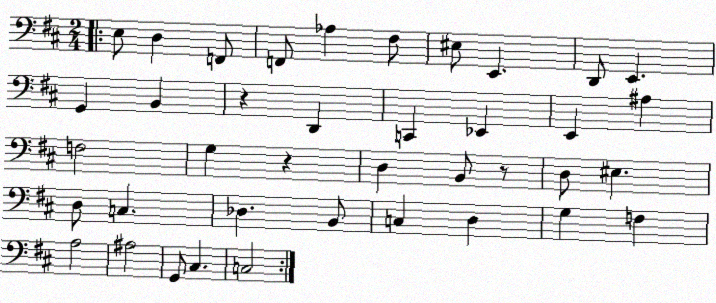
X:1
T:
M:2/4
L:1/8
K:D clef=bass
|: E, D,2 =F,, | =F,, _A,2 ^F, | ^E, =E,,3 | D,, E,,3 |
G,,2 B,,2 | z2 D,,2 | =C,,2 _E,,2 | E,,2 ^A,2 |
=F,4 | G,2 z2 | D,2 B,, z | D, ^E,3 |
D, =C,3 | _D,3 B,, | =C,2 D,2 | G,2 =F,2 |
A,4 | ^A,4 | G,, C,3 | =C,4 :|